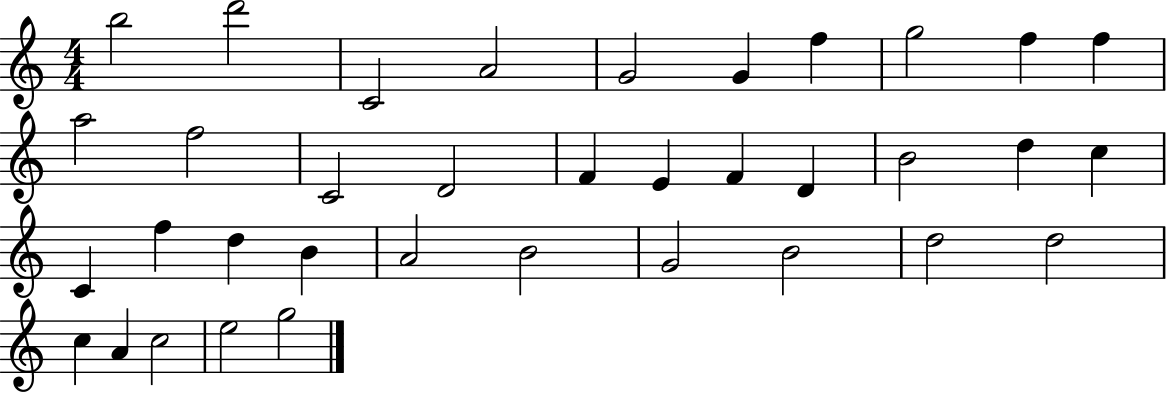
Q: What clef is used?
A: treble